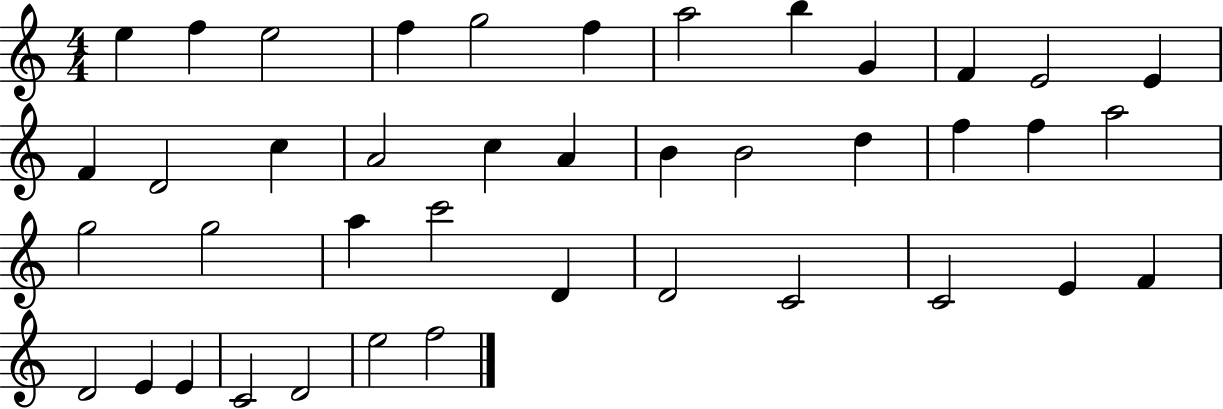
X:1
T:
M:4/4
L:1/8
K:C
e2 f2 e4 | f2 g4 f2 | a4 b2 G2 | F2 E4 E2 |
F2 D4 c2 | A4 c2 A2 | B2 B4 d2 | f2 f2 a4 |
g4 g4 | a2 c'4 D2 | D4 C4 | C4 E2 F2 |
D4 E2 E2 | C4 D4 | e4 f4 |]